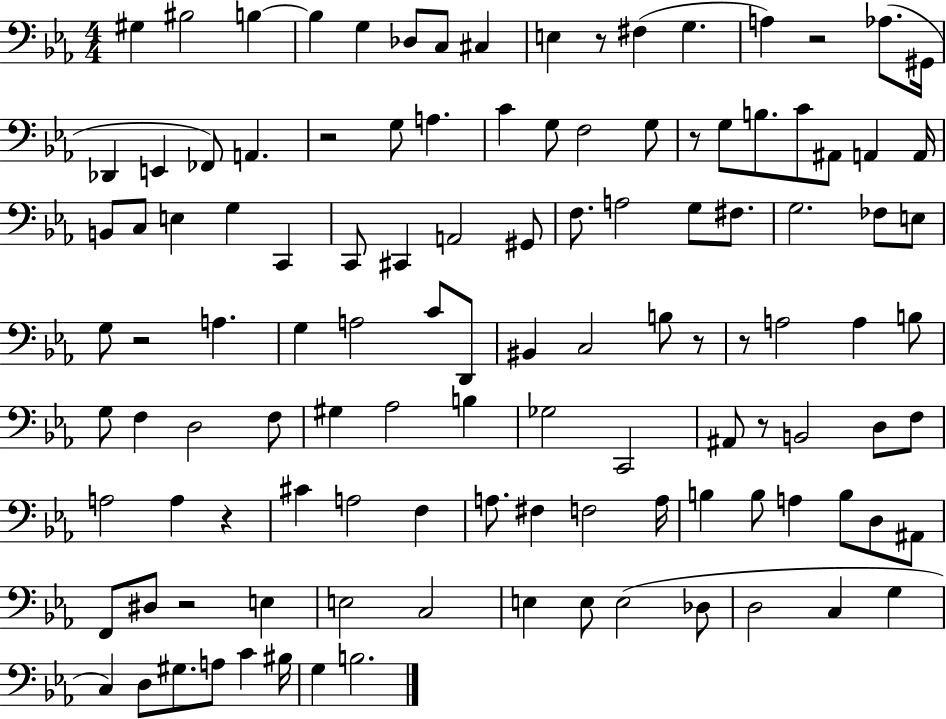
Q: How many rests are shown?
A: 10